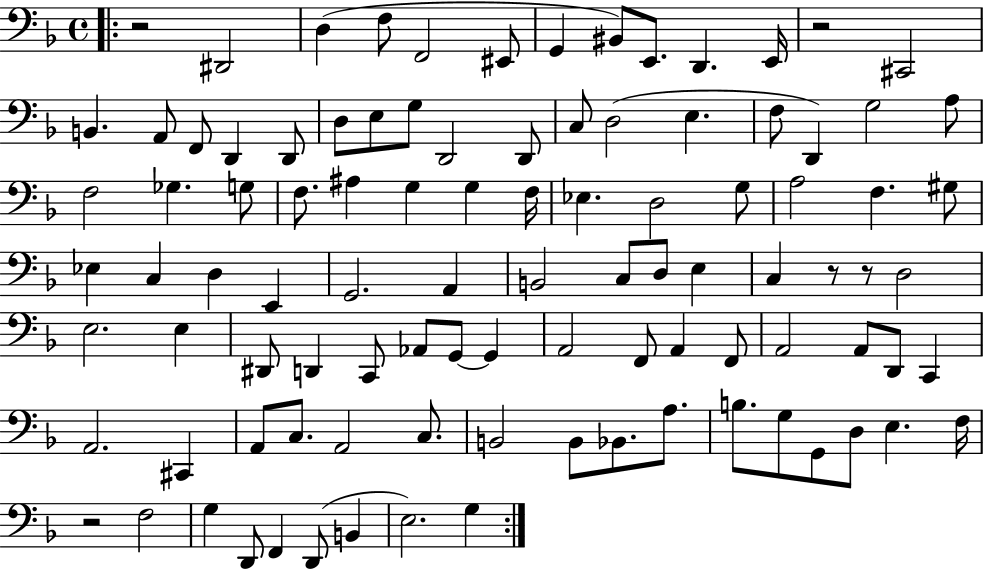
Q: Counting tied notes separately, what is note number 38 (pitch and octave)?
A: D3